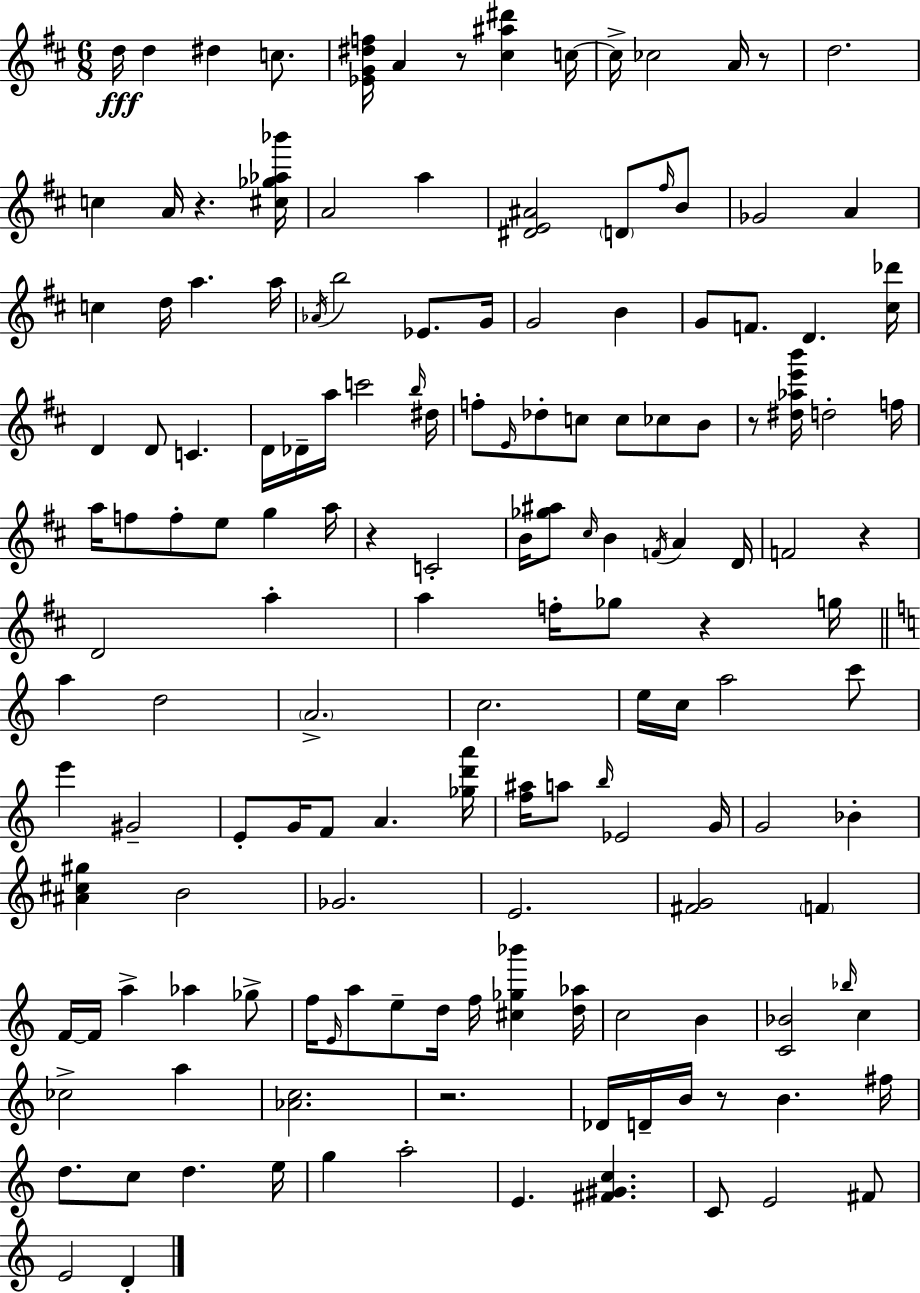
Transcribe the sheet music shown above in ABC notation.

X:1
T:
M:6/8
L:1/8
K:D
!fff!d/2 d2 ^d2 =c3/2 | [_EG^d=f]/2 A2 z [c^a^d']2 =c/2- | !accent!=c/2 _c4 A/2 z | d6 |
=c2 A/2 z3 [^c_g_a_b']/2 | A4 a2 | [^DE^A]4 =D {f/2} B | _G4 A2 |
=c2 d/2 a3 a/2 | {/_A/2} b4 _E3/2 G/2 | G4 B2 | G =F3/2 D3 [c_d']/2 |
D2 D =C3 | D/2 !tenuto!_D/2 a/2 =c'4 {b/2} ^d/2 | .=f {E/2} ._d =c =c _c B | z [^d_ae'b']/2 .=d4 =f/2 |
a/2 =f .=f e g2 a/2 | z2 .=C4 | B/2 [_g^a] {c/2} B2 {/=F/2} =A2 D/2 | =F4 z2 |
D4 .a2 | a2 .=f/2 _g z2 =g/2 ||
K:C
a2 d4 | !accent!A6 | c6 | e/2 c/2 a4 c' |
e'2 !tenuto!^G4 | .E G/2 F A3 [_gd'a']/2 | [f^a]/2 =a {b/2} _E4 G/2 | G4 ._B2 |
[^A^c^g]2 B4 | _G6 | E6 | [^FG]4 =F2 |
F/2- F/2 !accent!a2 _a2 !accent!_g | f/2 {E/2} a !tenuto!e d/2 f/2 [^c_g_b']2 [d_a]/2 | c4 B2 | [C_B]4 {_b/2} c2 |
!accent!_c4 a2 | [_Ac]6 | z6 | _D/2 !tenuto!=D/2 B/2 z B3 ^f/2 |
d3/2 c d3 e/2 | g2 .a4 | E3 [^F^Gc]3 | C E4 ^F |
E4 .D2 |]